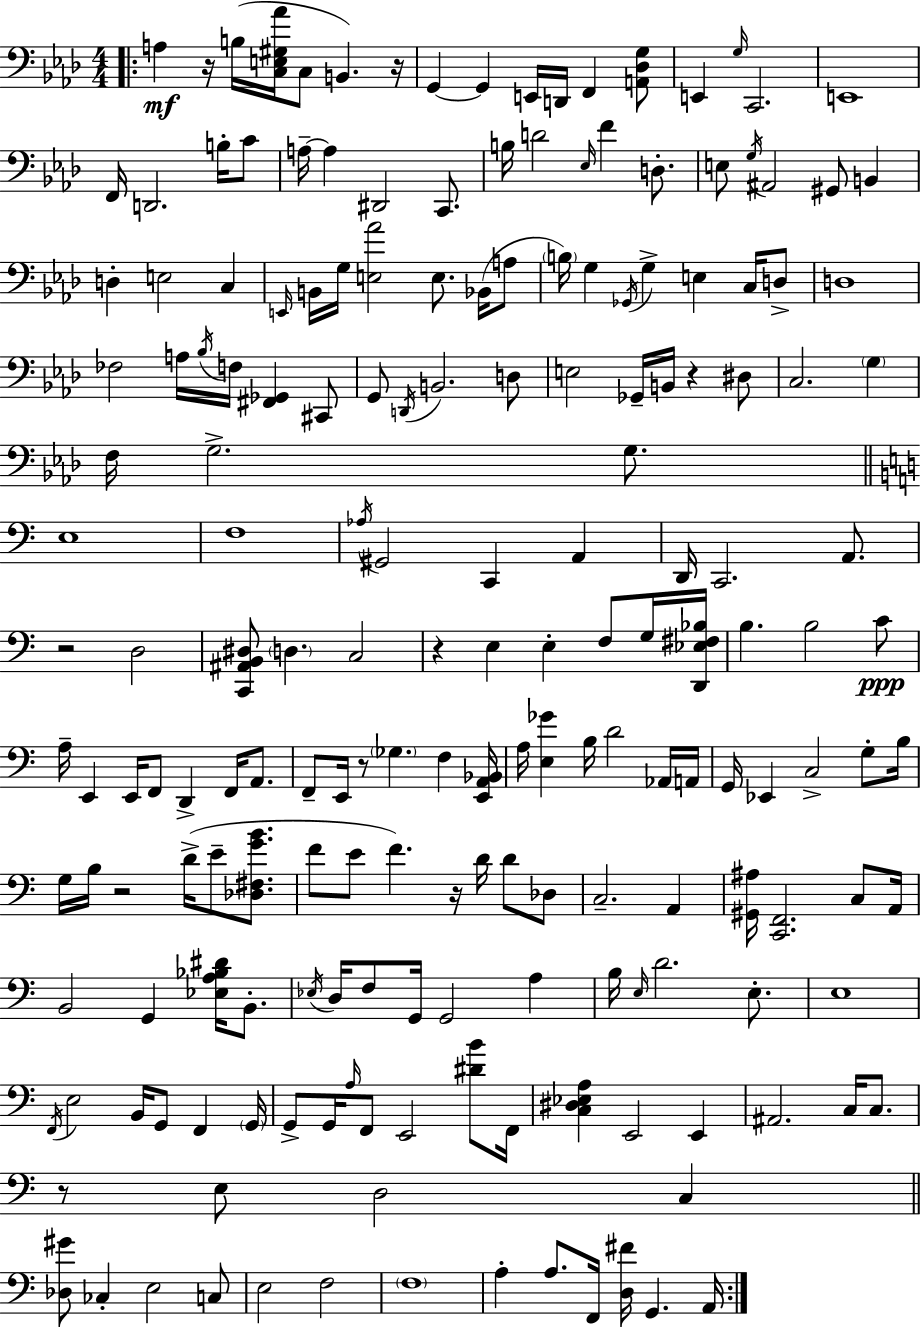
{
  \clef bass
  \numericTimeSignature
  \time 4/4
  \key f \minor
  \repeat volta 2 { \bar ".|:" a4\mf r16 b16( <c e gis aes'>16 c8 b,4.) r16 | g,4~ g,4 e,16 d,16 f,4 <a, des g>8 | e,4 \grace { g16 } c,2. | e,1 | \break f,16 d,2. b16-. c'8 | a16--~ a4 dis,2 c,8. | b16 d'2 \grace { ees16 } f'4 d8.-. | e8 \acciaccatura { g16 } ais,2 gis,8 b,4 | \break d4-. e2 c4 | \grace { e,16 } b,16 g16 <e aes'>2 e8. bes,16( a8 | \parenthesize b16) g4 \acciaccatura { ges,16 } g4-> e4 c16 d8-> | d1 | \break fes2 a16 \acciaccatura { bes16 } f16 <fis, ges,>4 cis,8 | g,8 \acciaccatura { d,16 } b,2. d8 | e2 ges,16-- b,16 r4 dis8 | c2. \parenthesize g4 | \break f16 g2.-> g8. | \bar "||" \break \key a \minor e1 | f1 | \acciaccatura { aes16 } gis,2 c,4 a,4 | d,16 c,2. a,8. | \break r2 d2 | <c, ais, b, dis>8 \parenthesize d4. c2 | r4 e4 e4-. f8 g16 <d, ees fis bes>16 | b4. b2 c'8\ppp | \break a16-- e,4 e,16 f,8 d,4-> f,16 a,8. | f,8-- e,16 r8 \parenthesize ges4. f4 <e, a, bes,>16 | a16 <e ges'>4 b16 d'2 aes,16 a,16 | g,16 ees,4 c2-> g8-. b16 | \break g16 b16 r2 d'16->( e'8-- <des fis g' b'>8. | f'8 e'8 f'4.) r16 d'16 d'8 des8 | c2.-- a,4 | <gis, ais>16 <c, f,>2. c8 a,16 | \break b,2 g,4 <ees a bes dis'>16 b,8.-. | \acciaccatura { ees16 } d16 f8 g,16 g,2 a4 | b16 \grace { e16 } d'2. e8.-. | e1 | \break \acciaccatura { f,16 } e2 b,16 g,8 f,4 \parenthesize g,16 | g,8-> g,16 \grace { a16 } f,8 e,2 <dis' b'>8 f,16 | <c dis ees a>4 e,2 e,4 | ais,2. c16 c8. | \break r8 e8 d2 c4 | \bar "||" \break \key a \minor <des gis'>8 ces4-. e2 c8 | e2 f2 | \parenthesize f1 | a4-. a8. f,16 <d fis'>16 g,4. a,16 | \break }
}